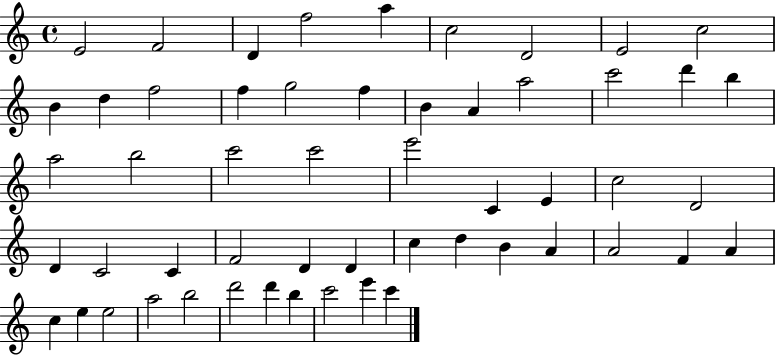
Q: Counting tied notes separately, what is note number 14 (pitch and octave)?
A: G5